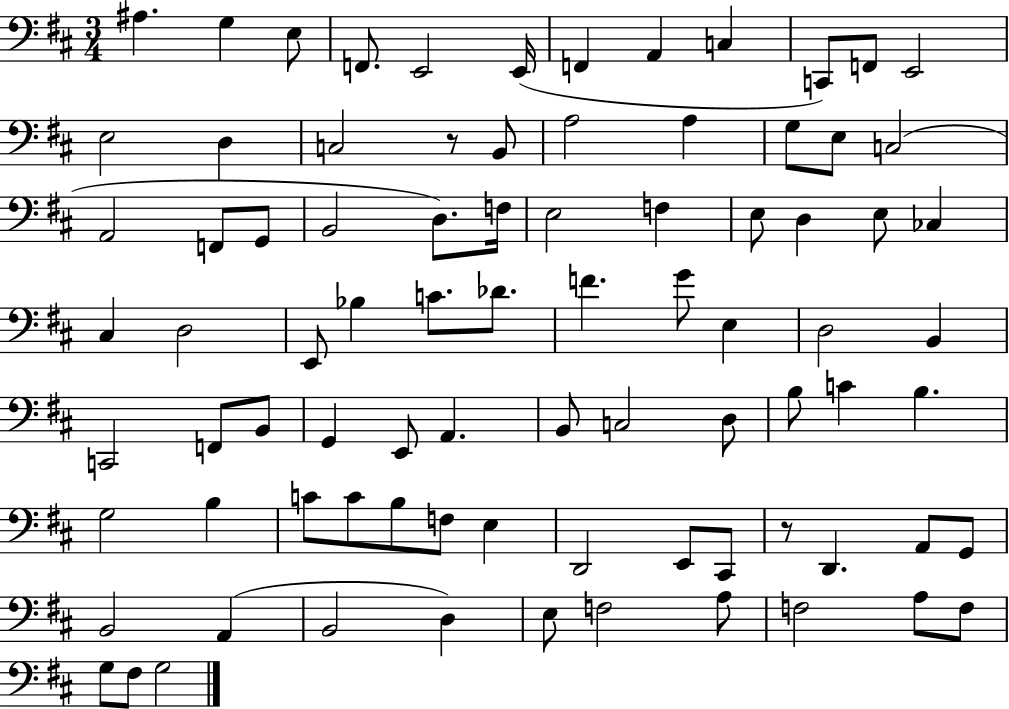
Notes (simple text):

A#3/q. G3/q E3/e F2/e. E2/h E2/s F2/q A2/q C3/q C2/e F2/e E2/h E3/h D3/q C3/h R/e B2/e A3/h A3/q G3/e E3/e C3/h A2/h F2/e G2/e B2/h D3/e. F3/s E3/h F3/q E3/e D3/q E3/e Cb3/q C#3/q D3/h E2/e Bb3/q C4/e. Db4/e. F4/q. G4/e E3/q D3/h B2/q C2/h F2/e B2/e G2/q E2/e A2/q. B2/e C3/h D3/e B3/e C4/q B3/q. G3/h B3/q C4/e C4/e B3/e F3/e E3/q D2/h E2/e C#2/e R/e D2/q. A2/e G2/e B2/h A2/q B2/h D3/q E3/e F3/h A3/e F3/h A3/e F3/e G3/e F#3/e G3/h